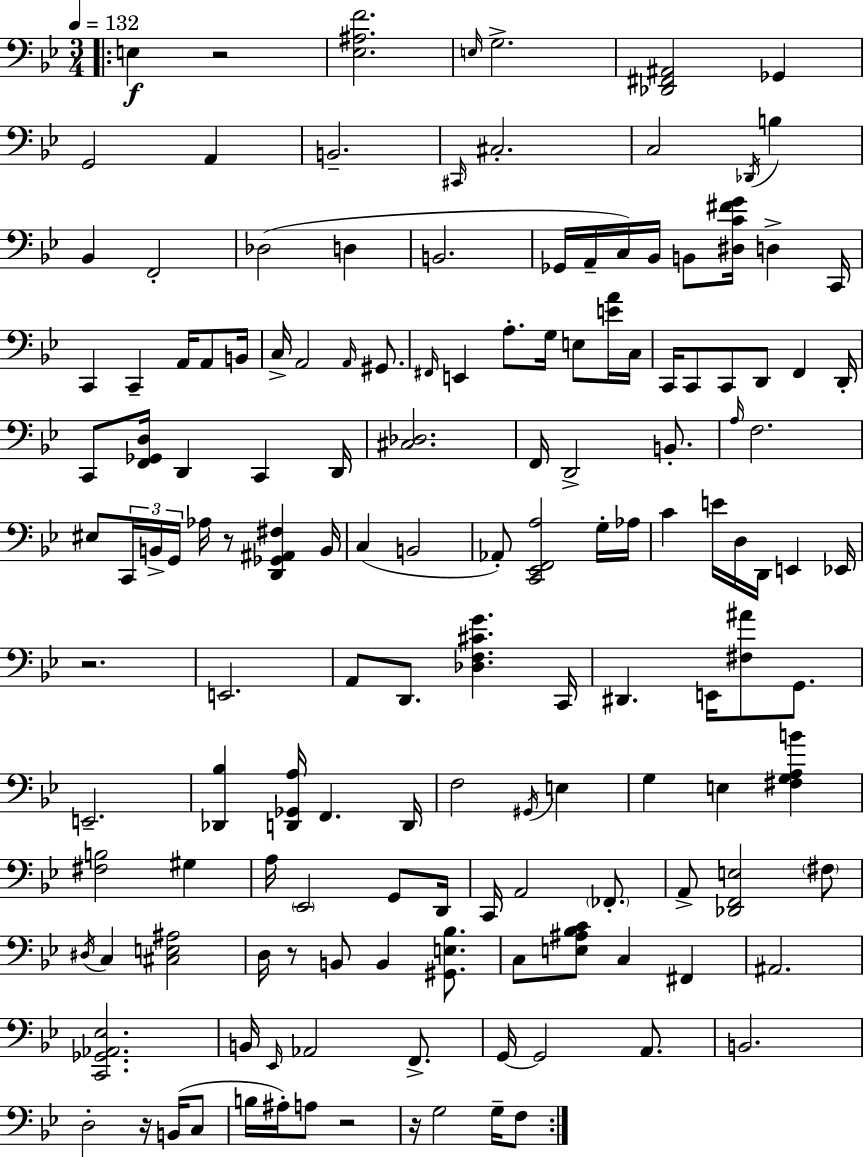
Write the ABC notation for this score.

X:1
T:
M:3/4
L:1/8
Q:1/4=132
K:Bb clef=bass
|: !f!=E,2 z4 | [E,^A,F]6 | {=E,/2} !accent!G,6 | [_D,,^F,,^A,,]4 _G,,2 |
G,,4 A,,2 | !tenuto!=B,,6 | {^C,,/2} .^C,6 | C,4 {/_D,,/2} =B,2 |
B,,2 .F,,4 | (_D,4 =D,2 | =B,,6 | _G,,/2 !tenuto!A,,/2 C,/2) B,,/2 =B,, [^D,C^F=G]/2 !accent!=D,2 C,,/2 |
C,,2 !tenuto!C,,2 A,,/2 A,, =B,,/2 | !accent!C,/2 A,,4 {A,,/2} ^G,,3/2 | {^F,,/2} =E,,2 .A,3/2 G,/2 =E, [=EA]/2 C,/2 | C,,/2 C,, C,, D,, F,,2 .D,,/2 |
C,, [F,,_G,,D,]/2 D,,2 C,,2 D,,/2 | [^C,_D,]6 | F,,/2 !accent!D,,4 .=B,,3/2 | {A,/2} F,6 |
^E, (3C,,/2 !accent!=B,,/2 G,,/2 _A,/2 z [D,,_G,,^A,,^F,]2 =B,,/2 | (C,2 =B,,4 | ._A,,) [C,,E,,F,,=A,]4 .G,/2 _A,/2 | C2 =E/2 D,/2 D,,/2 =E,,2 _E,,/2 |
z6 | =E,,6 | A,, D,,3/2 [_D,F,^CG]3 =C,,/2 | ^D,,3 =E,,/2 [^F,^A] G,,3/2 |
!tenuto!=E,,6 | [_D,,B,]2 [=D,,_G,,A,]/2 F,,3 =D,,/2 | F,4 {/^G,,/2} =E,2 | G,2 =E,2 [^F,G,A,=B]2 |
[^F,=B,]4 ^G,2 | A,/2 E,,4 G,, D,,/2 | C,,/2 A,,4 ._F,,3/2 | !accent!A,, [_D,,F,,=E,]4 ^F, |
{/^D,/2} C,2 [^C,=E,^A,]4 | D,/2 z =B,, =B,,2 [^G,,=E,_B,]3/2 | C, [=E,^A,B,C] C,2 ^F,,2 | ^A,,6 |
[C,,_G,,_A,,E,]6 | =B,,/2 {E,,/2} _A,,4 !accent!F,,3/2 | G,,/2- G,,4 A,,3/2 | =B,,6 |
.D,4 z/2 (=B,,/2 C, | =B,/2 .^A,/2) =A, z4 | z/2 G,4 !tenuto!G,/2 F, :|